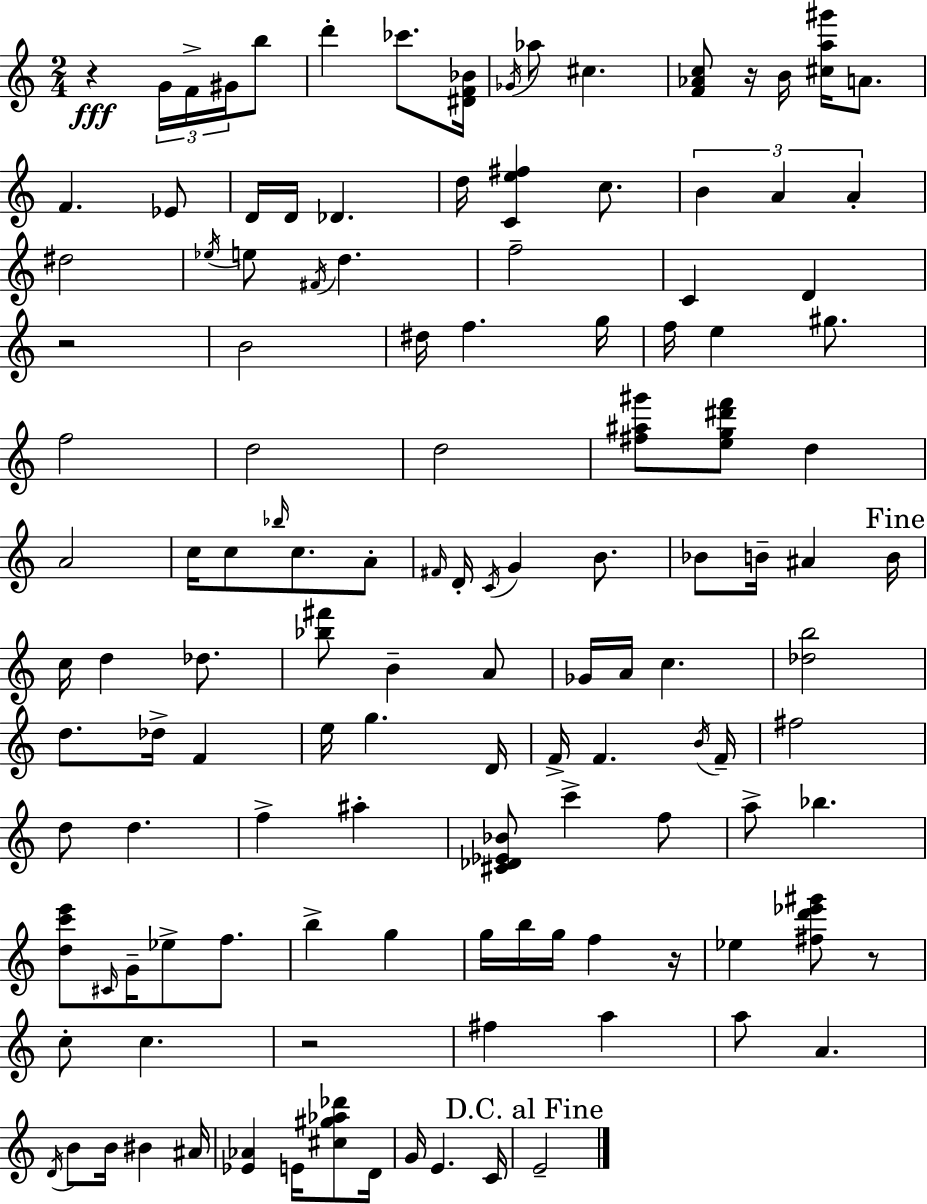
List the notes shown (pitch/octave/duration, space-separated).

R/q 3(G4/s F4/s G#4/s) B5/e D6/q Cb6/e. [D#4,F4,Bb4]/s {Gb4/s} Ab5/e C#5/q. [F4,Ab4,C5]/e R/s B4/s [C#5,A5,G#6]/s A4/e. F4/q. Eb4/e D4/s D4/s Db4/q. D5/s [C4,E5,F#5]/q C5/e. 3(B4/q A4/q A4/q) D#5/h {Eb5/s} E5/e {F#4/s} D5/q. F5/h C4/q D4/q R/h B4/h D#5/s F5/q. G5/s F5/s E5/q G#5/e. F5/h D5/h D5/h [F#5,A#5,G#6]/e [E5,G5,D#6,F6]/e D5/q A4/h C5/s C5/e {Bb5/s} C5/e. A4/e {F#4/s} D4/s {C4/s} G4/q B4/e. Bb4/e B4/s A#4/q B4/s C5/s D5/q Db5/e. [Bb5,F#6]/e B4/q A4/e Gb4/s A4/s C5/q. [Db5,B5]/h D5/e. Db5/s F4/q E5/s G5/q. D4/s F4/s F4/q. {B4/s} F4/s F#5/h D5/e D5/q. F5/q A#5/q [C#4,Db4,Eb4,Bb4]/e C6/q F5/e A5/e Bb5/q. [D5,C6,E6]/e {C#4/s} G4/s Eb5/e F5/e. B5/q G5/q G5/s B5/s G5/s F5/q R/s Eb5/q [F#5,D6,Eb6,G#6]/e R/e C5/e C5/q. R/h F#5/q A5/q A5/e A4/q. {D4/s} B4/e B4/s B#4/q A#4/s [Eb4,Ab4]/q E4/s [C#5,G#5,Ab5,Db6]/e D4/s G4/s E4/q. C4/s E4/h